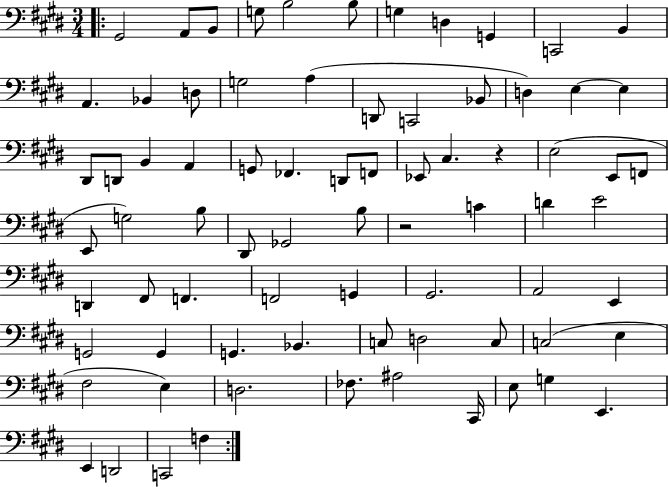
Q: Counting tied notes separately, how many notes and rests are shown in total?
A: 76